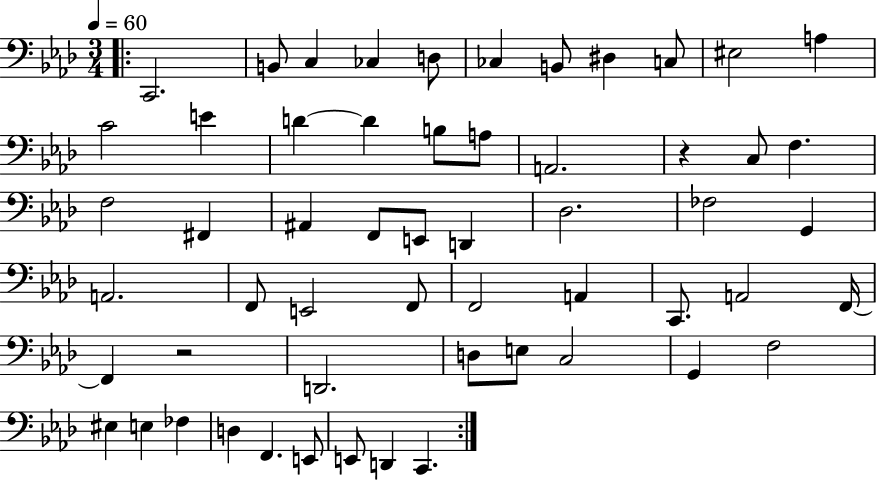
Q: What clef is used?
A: bass